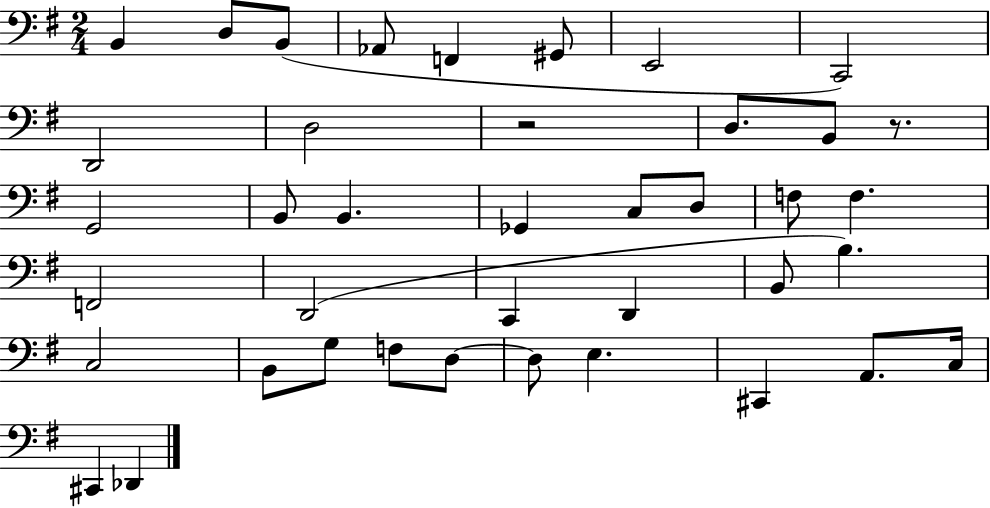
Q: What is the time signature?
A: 2/4